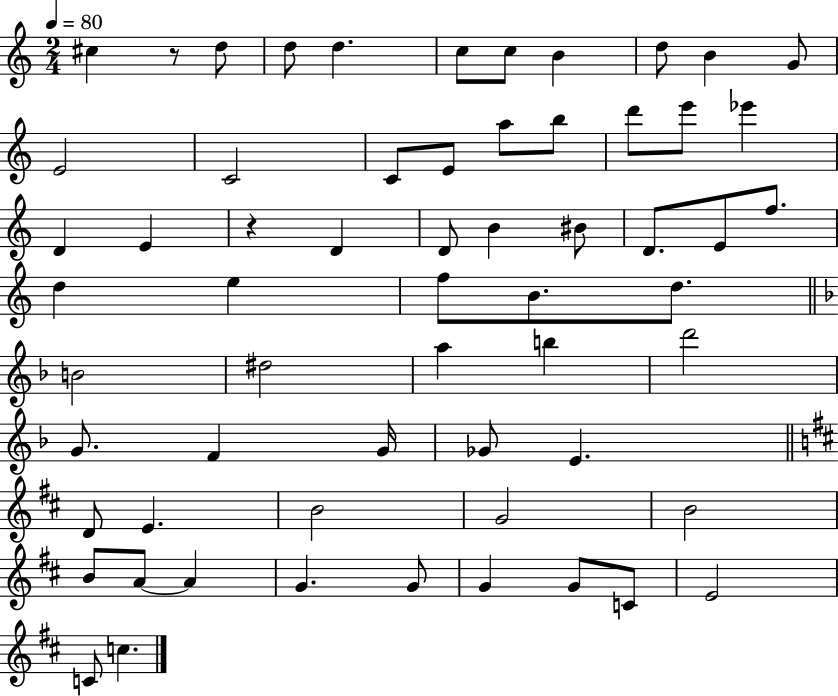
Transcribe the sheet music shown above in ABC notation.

X:1
T:
M:2/4
L:1/8
Q:1/4=80
K:C
^c2 z d | d d3 | c c B2 | d B2 G |
E4 | C4 | C E a b | d' e' _e'2 |
D2 E2 | z2 D2 | D B2 ^B | D3/2 E f3/2 |
d2 e2 | f B3/2 d3/2 ||
K:Dm
=B4 | ^d4 | a2 =b2 | d'4 |
G3/2 F2 G/2 | _G E3 ||
K:D
D E3 | B4 | G4 | B4 |
B A- A2 | G3 G | G2 G =C | E4 |
=C =c3 |]